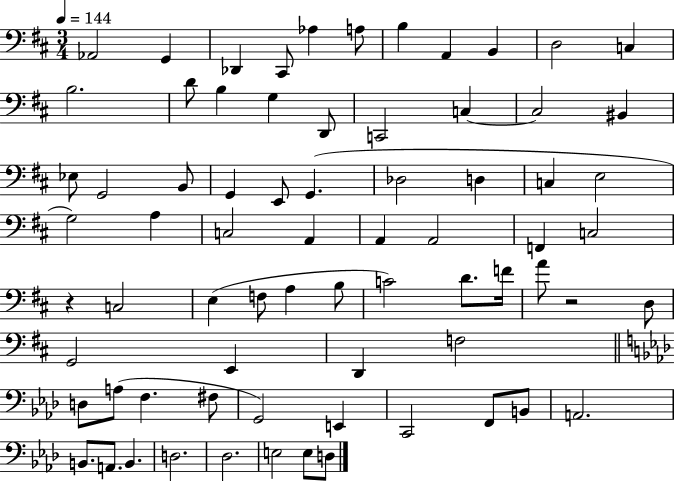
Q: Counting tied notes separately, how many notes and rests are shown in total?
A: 72